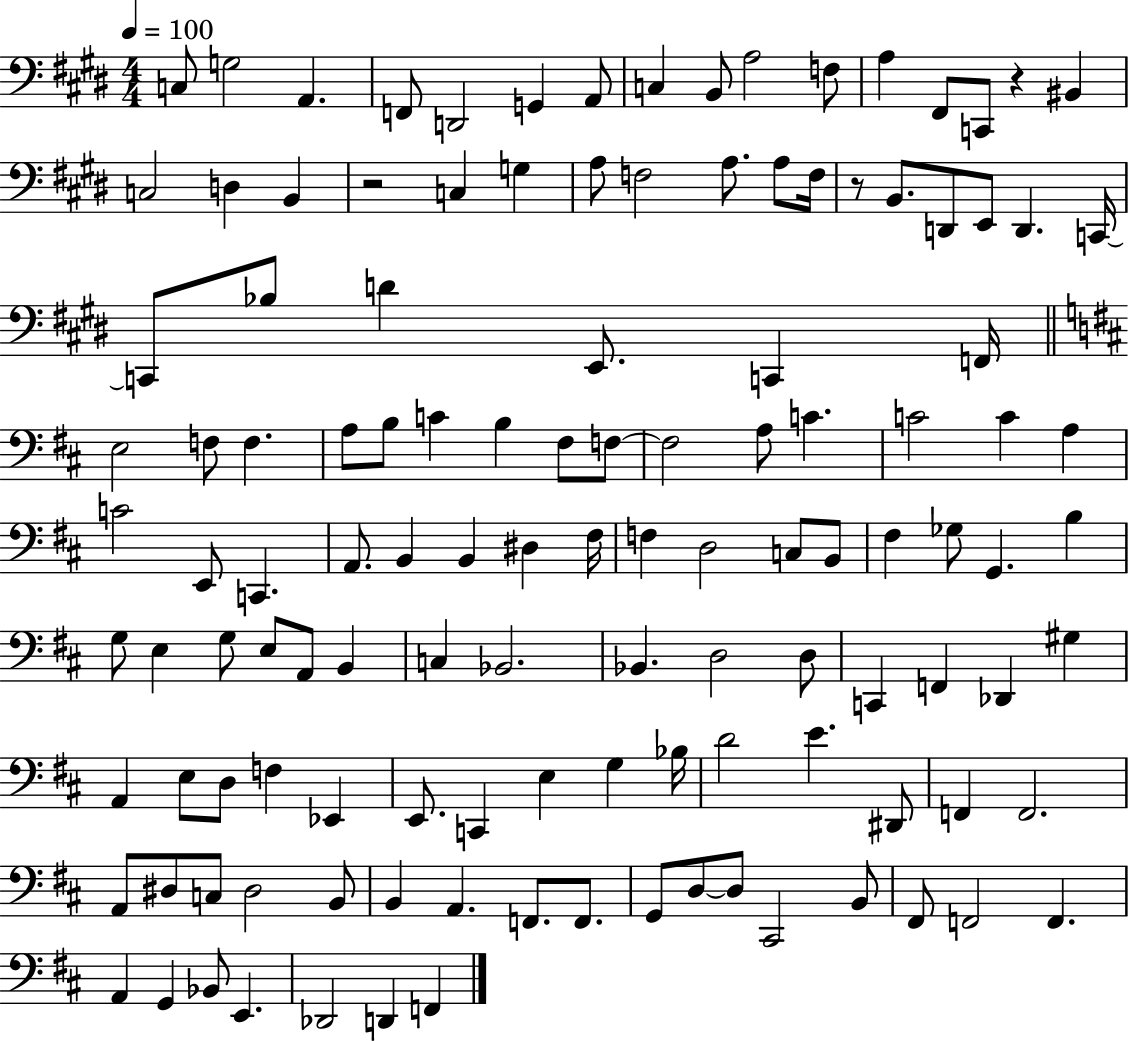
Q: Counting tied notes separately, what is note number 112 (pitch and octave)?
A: F#2